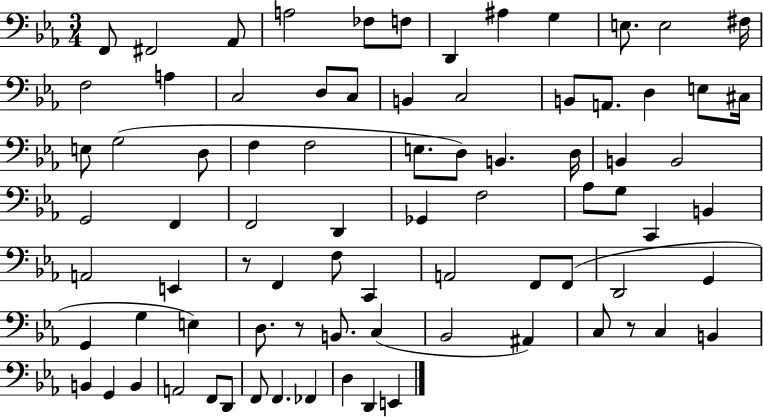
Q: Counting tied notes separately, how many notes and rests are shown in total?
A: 81